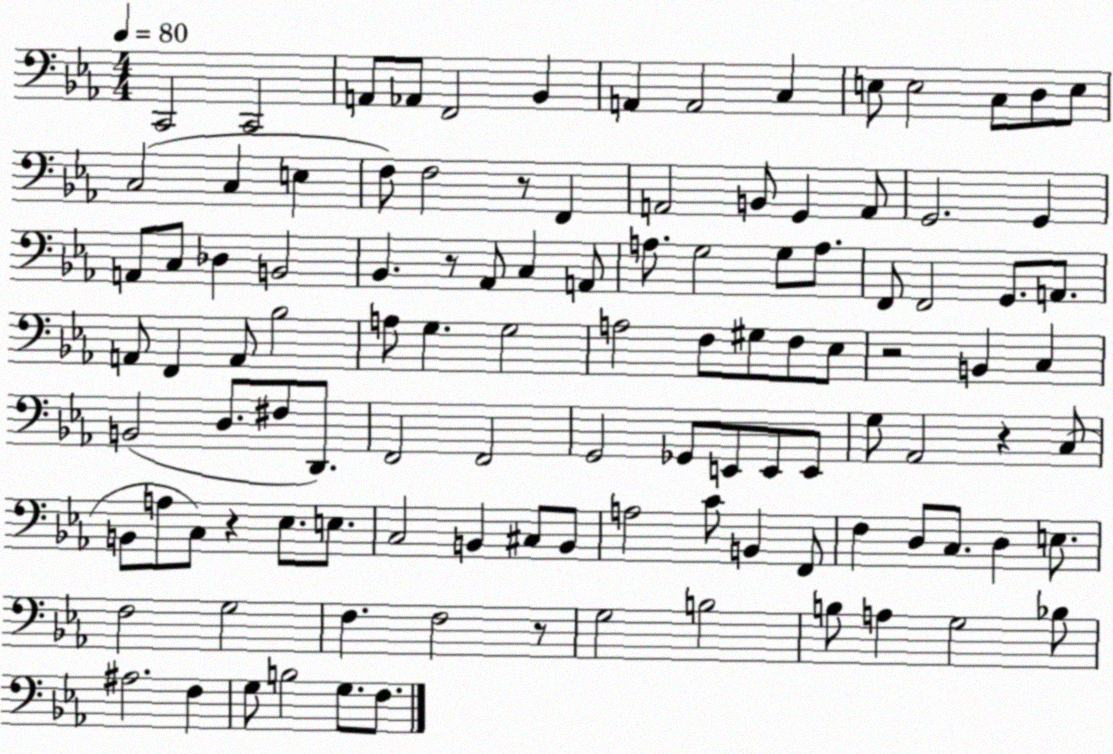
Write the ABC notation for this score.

X:1
T:
M:4/4
L:1/8
Q:1/4=80
K:Eb clef=bass
C,,4 C,,4 | =A,, _A,, F,,4 B,,2 | =A,,2 =A,,4 C,2 | =E, =E,4 C, D, =E, |
(C,4 C,2 =E,2 | F,) F,4 z F,,2 | =A,,4 =B,, G,,2 =A,, | G,,6 G,,2 |
=A,, C, _D,2 =B,,4 | B,,3 z A,, C,2 =A,, | =A,3/2 G,4 G, =A,3/2 | F,, F,,4 G,,3/2 =A,,3/2 |
=A,, F,,2 =A,, B,4 | =A, G,3 G,4 | =A,4 F, ^G, F, E, | z4 =B,,2 C,2 |
(=B,,4 D,3/2 ^F, D,,3/2) | F,,4 F,,4 | G,,4 _G,, =E,, =E,, =E,, | G, A,,4 z2 (C, |
=B,, =A, C,) z2 E,3/2 =E,3/2 | C,4 =B,,2 ^C, =B,, | =A,4 C =B,,2 F,, | F,2 D, C,3/2 D,2 =E,3/2 |
F,4 G,4 | F,3 F,4 z | G,4 =B,4 | =B, =A,2 G,4 _B, |
^A,6 F,2 | G, =B,4 G,3/2 F,3/2 |]